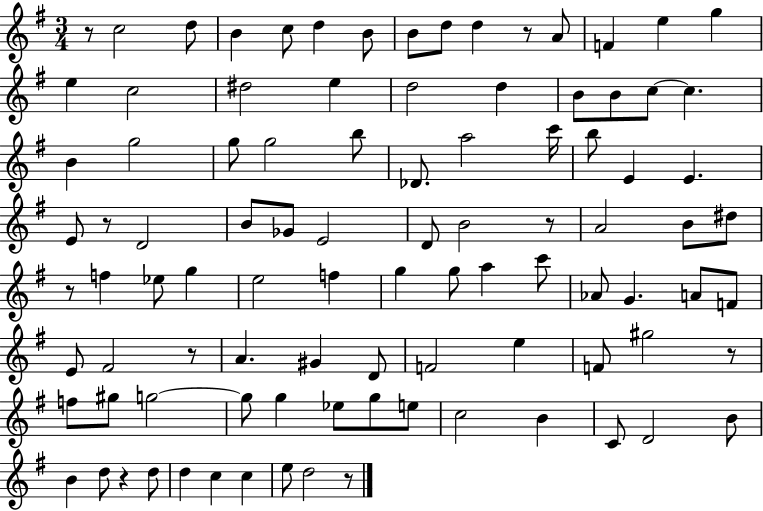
{
  \clef treble
  \numericTimeSignature
  \time 3/4
  \key g \major
  r8 c''2 d''8 | b'4 c''8 d''4 b'8 | b'8 d''8 d''4 r8 a'8 | f'4 e''4 g''4 | \break e''4 c''2 | dis''2 e''4 | d''2 d''4 | b'8 b'8 c''8~ c''4. | \break b'4 g''2 | g''8 g''2 b''8 | des'8. a''2 c'''16 | b''8 e'4 e'4. | \break e'8 r8 d'2 | b'8 ges'8 e'2 | d'8 b'2 r8 | a'2 b'8 dis''8 | \break r8 f''4 ees''8 g''4 | e''2 f''4 | g''4 g''8 a''4 c'''8 | aes'8 g'4. a'8 f'8 | \break e'8 fis'2 r8 | a'4. gis'4 d'8 | f'2 e''4 | f'8 gis''2 r8 | \break f''8 gis''8 g''2~ | g''8 g''4 ees''8 g''8 e''8 | c''2 b'4 | c'8 d'2 b'8 | \break b'4 d''8 r4 d''8 | d''4 c''4 c''4 | e''8 d''2 r8 | \bar "|."
}